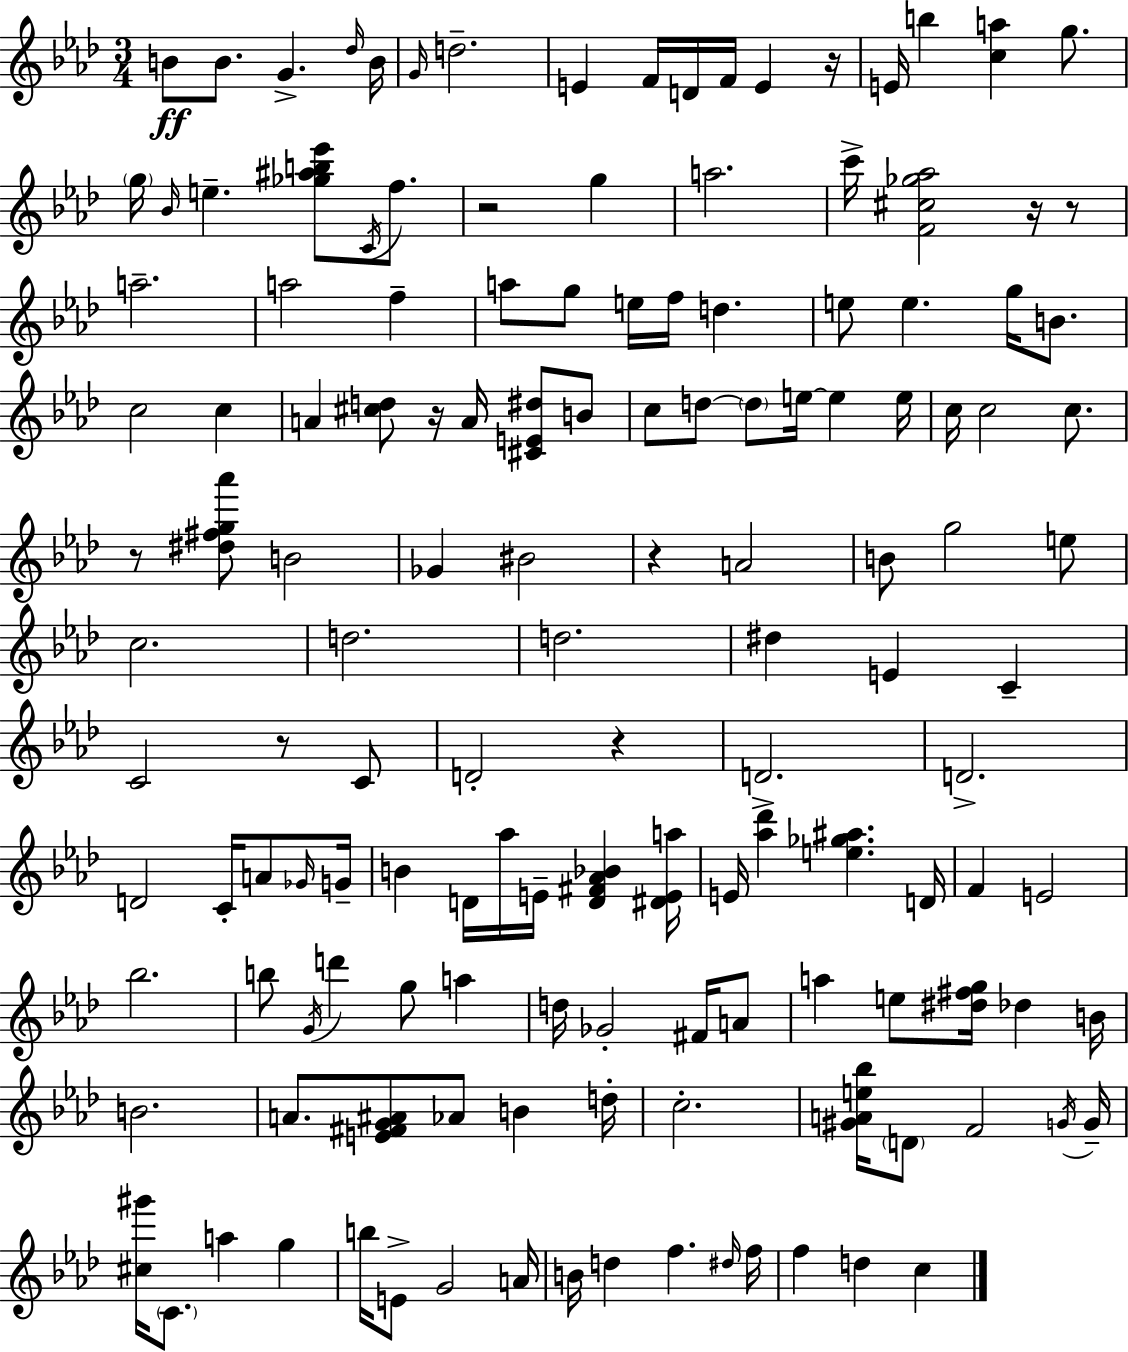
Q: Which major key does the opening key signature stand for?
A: Ab major